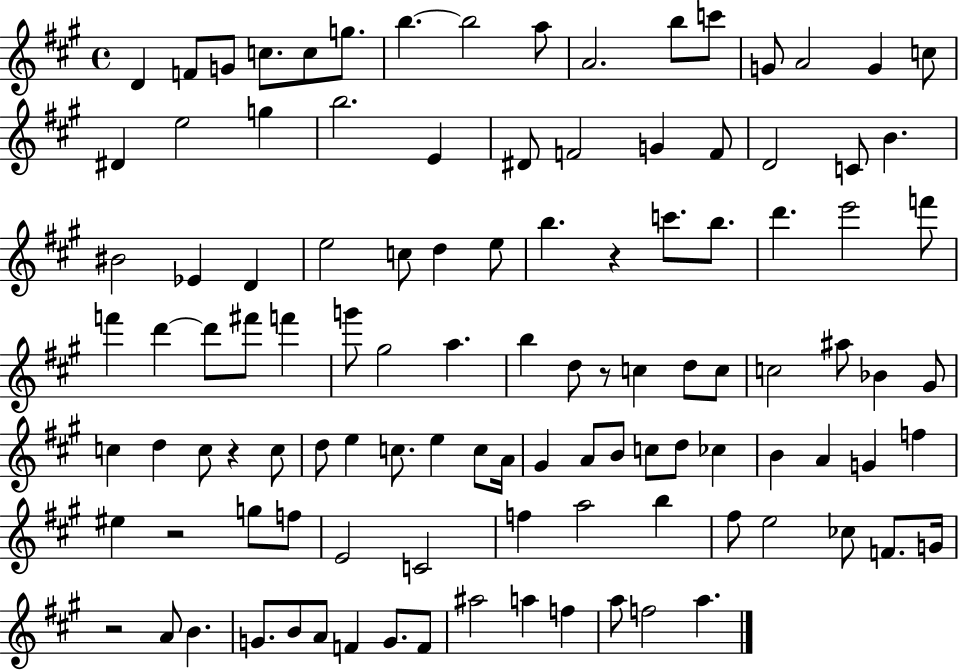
D4/q F4/e G4/e C5/e. C5/e G5/e. B5/q. B5/h A5/e A4/h. B5/e C6/e G4/e A4/h G4/q C5/e D#4/q E5/h G5/q B5/h. E4/q D#4/e F4/h G4/q F4/e D4/h C4/e B4/q. B#4/h Eb4/q D4/q E5/h C5/e D5/q E5/e B5/q. R/q C6/e. B5/e. D6/q. E6/h F6/e F6/q D6/q D6/e F#6/e F6/q G6/e G#5/h A5/q. B5/q D5/e R/e C5/q D5/e C5/e C5/h A#5/e Bb4/q G#4/e C5/q D5/q C5/e R/q C5/e D5/e E5/q C5/e. E5/q C5/e A4/s G#4/q A4/e B4/e C5/e D5/e Cb5/q B4/q A4/q G4/q F5/q E#5/q R/h G5/e F5/e E4/h C4/h F5/q A5/h B5/q F#5/e E5/h Cb5/e F4/e. G4/s R/h A4/e B4/q. G4/e. B4/e A4/e F4/q G4/e. F4/e A#5/h A5/q F5/q A5/e F5/h A5/q.